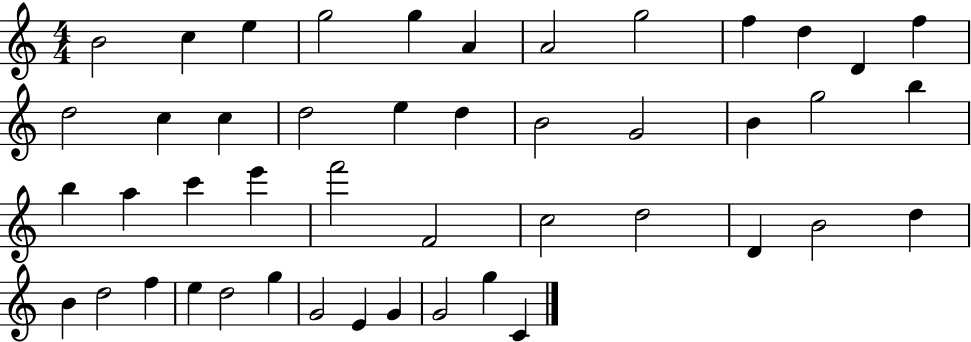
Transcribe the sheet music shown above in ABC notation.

X:1
T:
M:4/4
L:1/8
K:C
B4 c2 e2 | g4 g2 A2 | A4 g4 | f2 d2 D2 f2 |
d4 c2 c2 | d4 e2 d2 | B4 G4 | B2 g4 b2 |
b2 a2 c'2 e'2 | f'4 F4 | c4 d4 | D2 B4 d2 |
B2 d4 f2 | e2 d4 g2 | G4 E2 G2 | G4 g2 C2 |]